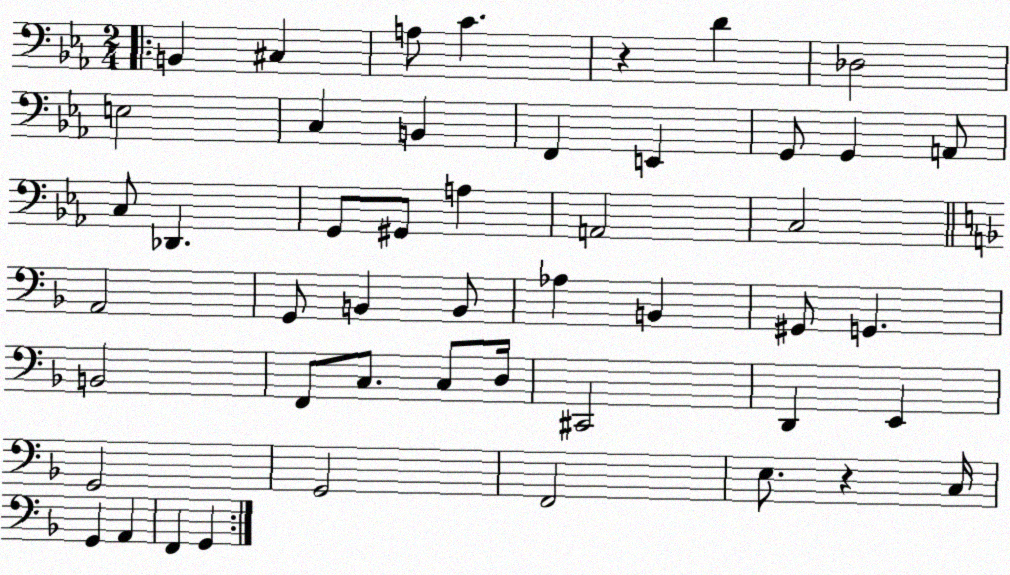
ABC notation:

X:1
T:
M:2/4
L:1/8
K:Eb clef=bass
|: =B,,2 ^C,2 | =A, C3 | z2 D2 | _D,4 |
=E,4 | C,2 =B,,2 | F,,2 =E,,2 | G,, G,,2 =A,, |
C, _D,,3 | G,, ^G,, =A,2 | =A,,4 | C,4 ||
K:Dm clef=bass
A,,4 | G,, =B,,2 =B,, | _A,2 =B,,2 | ^G,, =G,,3 |
=B,,4 | F,, C,3/2 C, D,/2 | ^C,,4 | D,,2 E,,2 |
G,,4 | G,,4 | F,,4 | E,3/2 z2 C,/2 |
G,,2 A,,2 | F,,2 G,,2 :|